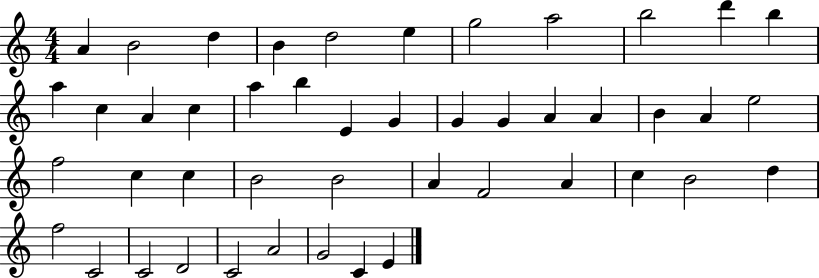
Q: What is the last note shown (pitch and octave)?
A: E4